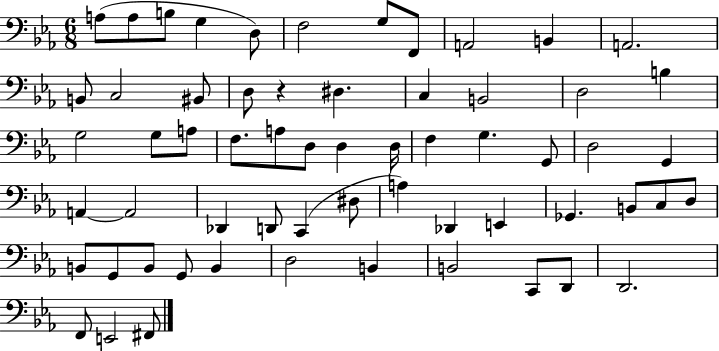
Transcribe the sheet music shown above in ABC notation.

X:1
T:
M:6/8
L:1/8
K:Eb clef=bass
(=A, =A, =B, G,2 D,) | F,4 G, F,, | =A,,4 =B,,2 | =A,,6 |
=B,, C,4 ^B,, | D, z2 ^D,3 | C,2 =B,,4 | D,4 =B,2 |
G,4 G, =A, | F,3/2 =A, D, D,2 D,/2 | F,2 G,3 G,, | D,4 G,,2 |
=A,,2- =A,,4 | _D,,2 =D,, (C,,2 ^D, | =A,2) _D,,2 =E,,2 | _G,,3 =B,, C, D, |
=B,, G,, =B,, G,, =B,,2 | D,4 =B,,2 | =B,,4 C,, D,, | D,,6 |
F,, =E,,4 ^F,, |]